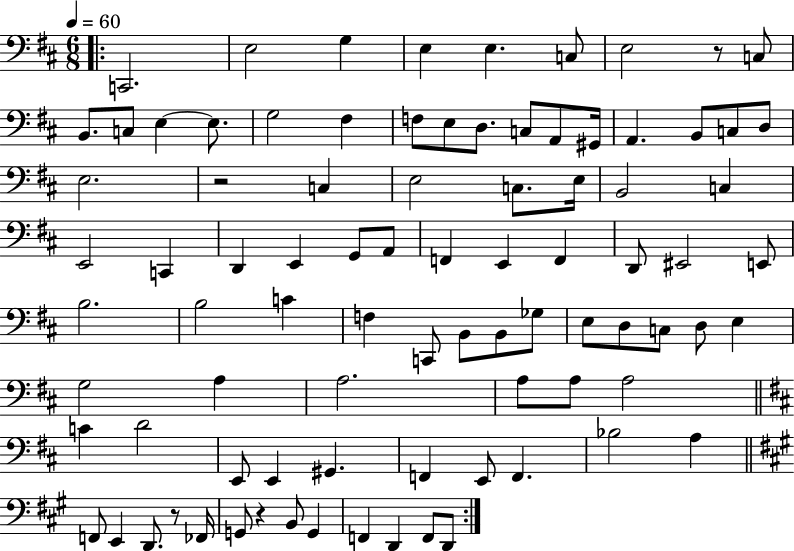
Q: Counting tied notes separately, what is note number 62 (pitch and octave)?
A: A3